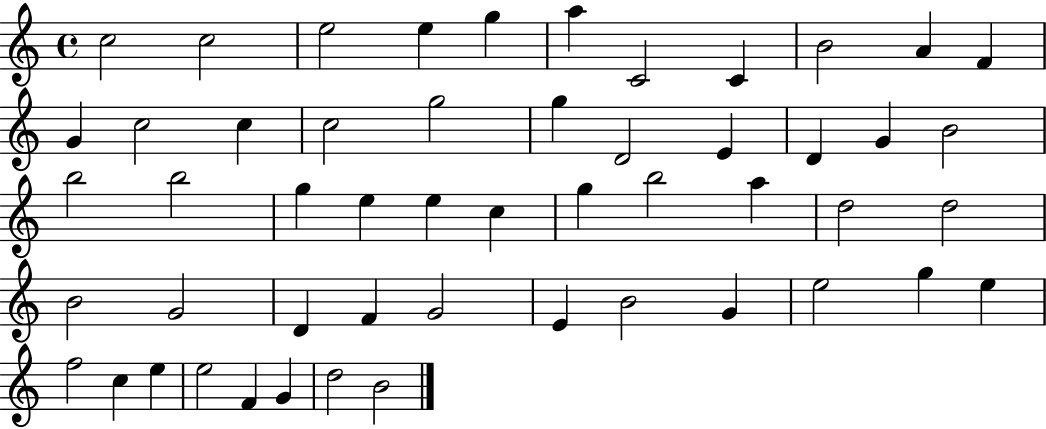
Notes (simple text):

C5/h C5/h E5/h E5/q G5/q A5/q C4/h C4/q B4/h A4/q F4/q G4/q C5/h C5/q C5/h G5/h G5/q D4/h E4/q D4/q G4/q B4/h B5/h B5/h G5/q E5/q E5/q C5/q G5/q B5/h A5/q D5/h D5/h B4/h G4/h D4/q F4/q G4/h E4/q B4/h G4/q E5/h G5/q E5/q F5/h C5/q E5/q E5/h F4/q G4/q D5/h B4/h